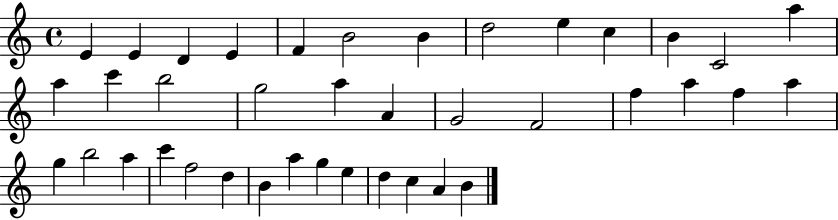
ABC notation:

X:1
T:
M:C
L:1/8
K:C
E2 E2 D2 E2 | F2 B4 B2 | d4 e2 c2 | B2 C4 a2 |
a2 c'2 b4 | g4 a2 A2 | G4 F4 | f2 a2 f2 a2 |
g2 b4 a2 | c'2 f4 d2 | B2 a2 g2 e2 | d2 c2 A2 B2 |]